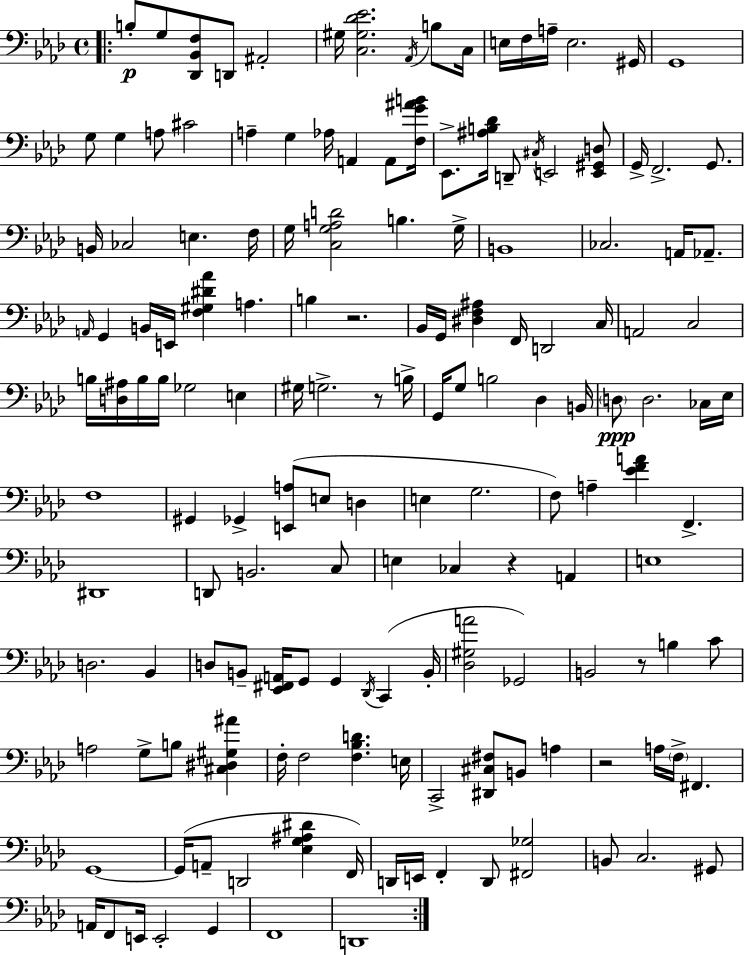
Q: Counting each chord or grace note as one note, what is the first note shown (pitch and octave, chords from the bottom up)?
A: B3